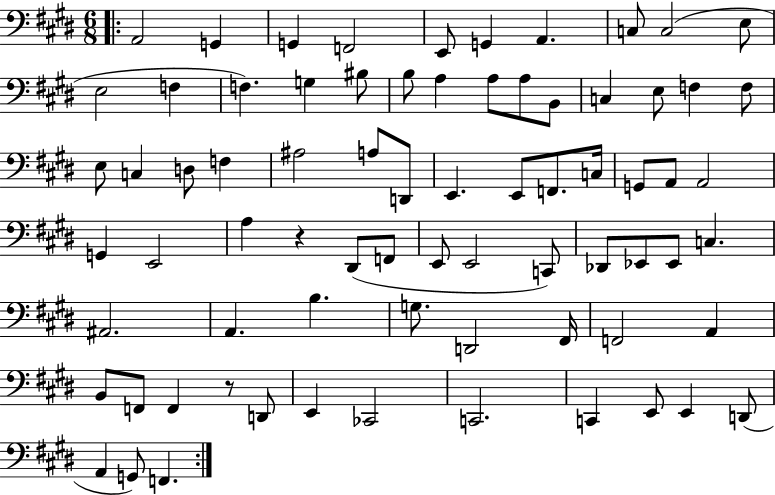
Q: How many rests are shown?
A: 2